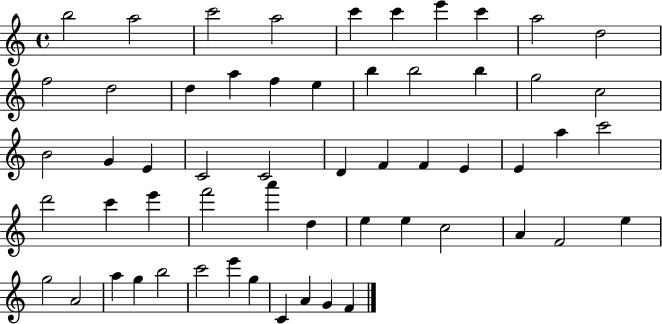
B5/h A5/h C6/h A5/h C6/q C6/q E6/q C6/q A5/h D5/h F5/h D5/h D5/q A5/q F5/q E5/q B5/q B5/h B5/q G5/h C5/h B4/h G4/q E4/q C4/h C4/h D4/q F4/q F4/q E4/q E4/q A5/q C6/h D6/h C6/q E6/q F6/h A6/q D5/q E5/q E5/q C5/h A4/q F4/h E5/q G5/h A4/h A5/q G5/q B5/h C6/h E6/q G5/q C4/q A4/q G4/q F4/q